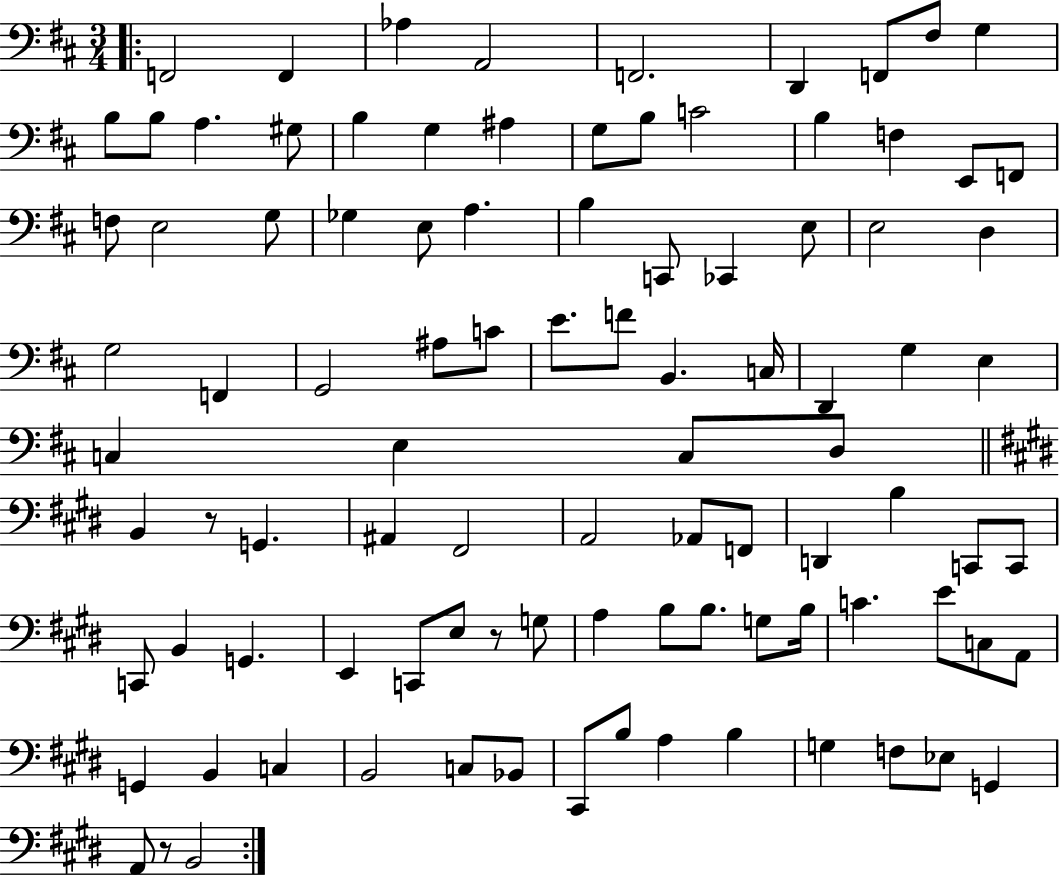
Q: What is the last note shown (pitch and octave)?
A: B2